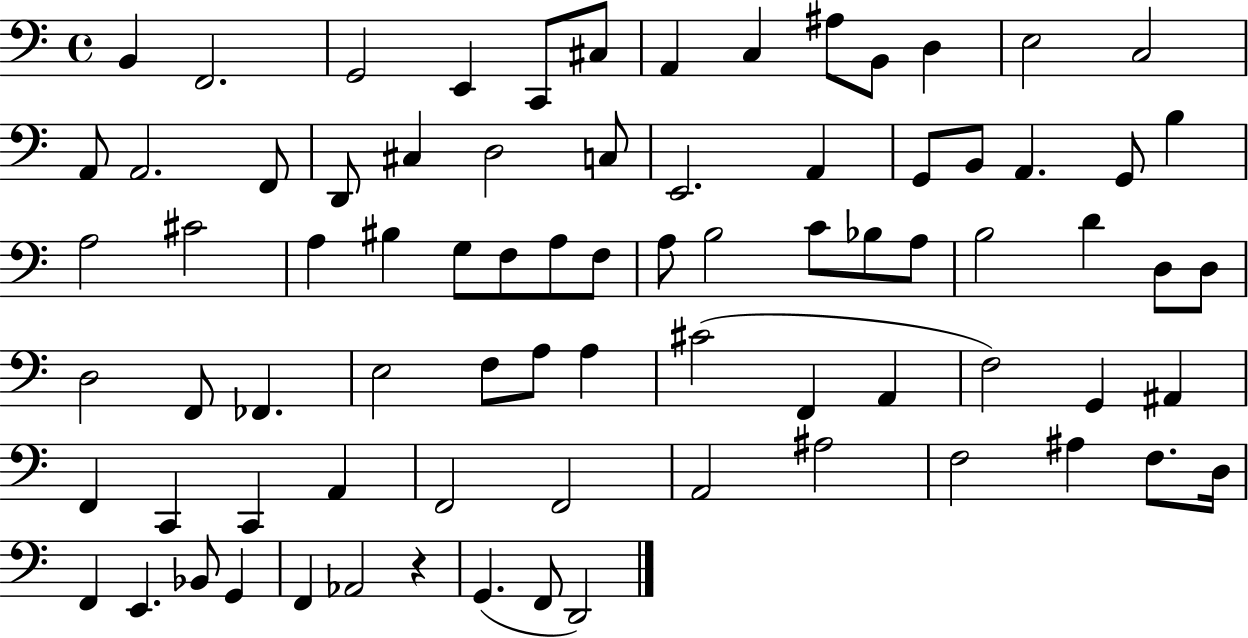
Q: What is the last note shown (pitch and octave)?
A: D2